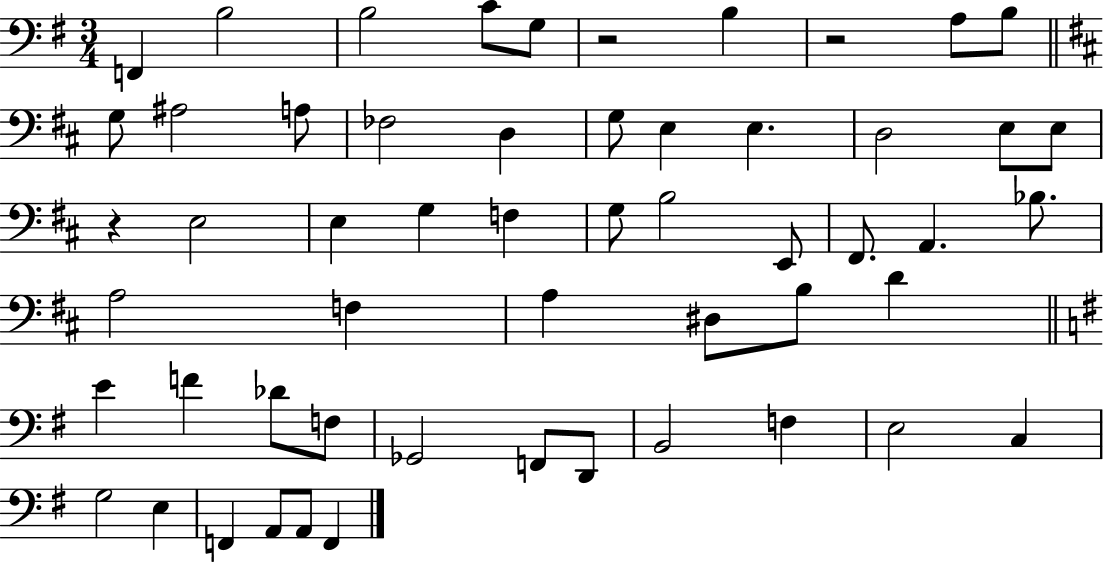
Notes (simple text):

F2/q B3/h B3/h C4/e G3/e R/h B3/q R/h A3/e B3/e G3/e A#3/h A3/e Fb3/h D3/q G3/e E3/q E3/q. D3/h E3/e E3/e R/q E3/h E3/q G3/q F3/q G3/e B3/h E2/e F#2/e. A2/q. Bb3/e. A3/h F3/q A3/q D#3/e B3/e D4/q E4/q F4/q Db4/e F3/e Gb2/h F2/e D2/e B2/h F3/q E3/h C3/q G3/h E3/q F2/q A2/e A2/e F2/q